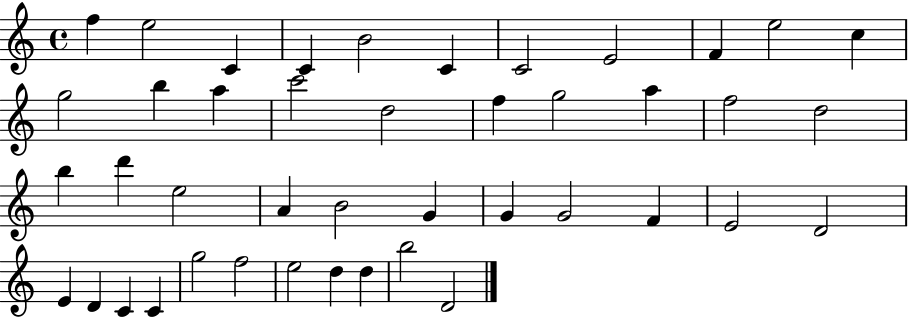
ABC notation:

X:1
T:
M:C
L:1/8
K:C
f2 e4 C2 | C2 B4 C2 | C4 E4 | F2 e4 c2 |
g4 b2 a2 | c'4 d4 | f2 g4 a2 | f4 d4 |
b2 d'2 e4 | A2 B4 G2 | G2 G4 F2 | E4 D4 |
E2 D2 C2 C2 | g4 f4 | e4 d2 d2 | b4 D4 |]